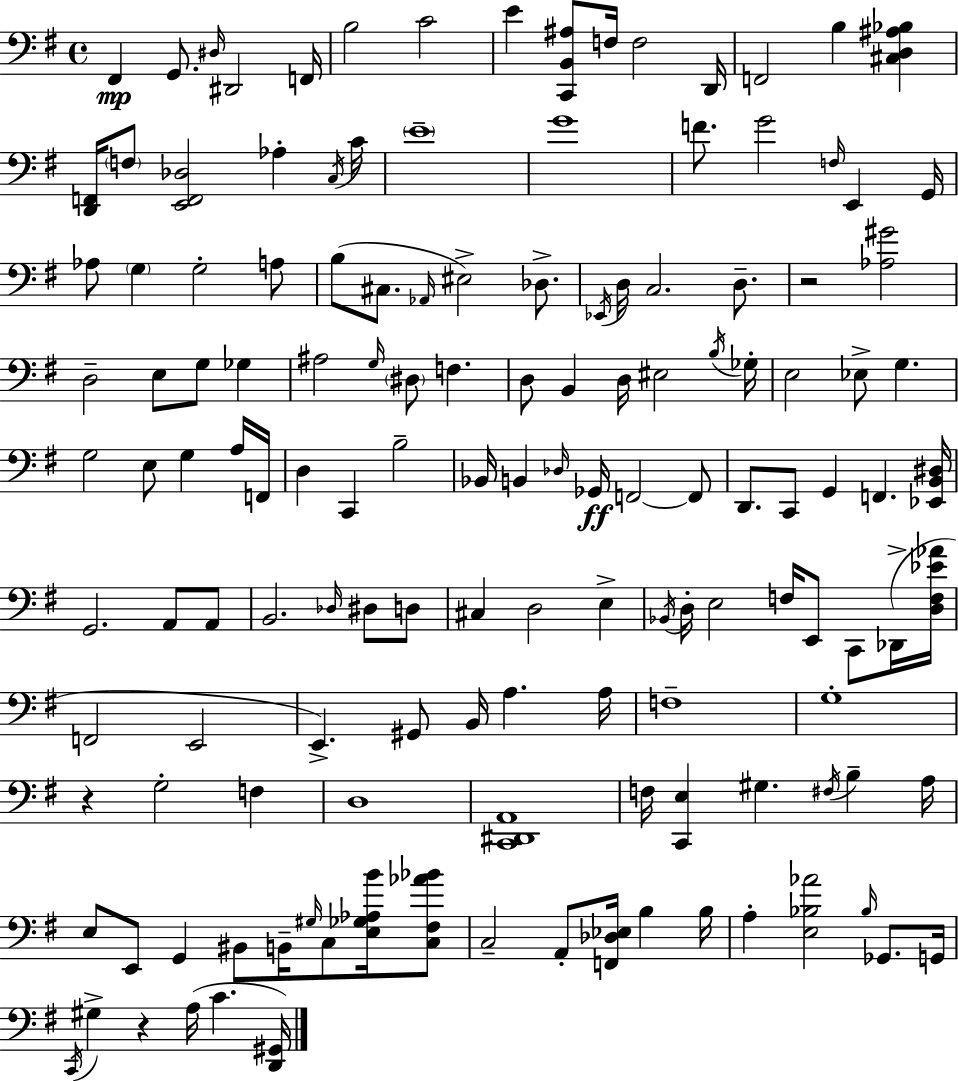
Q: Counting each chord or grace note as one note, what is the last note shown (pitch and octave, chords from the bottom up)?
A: [D2,G#2]